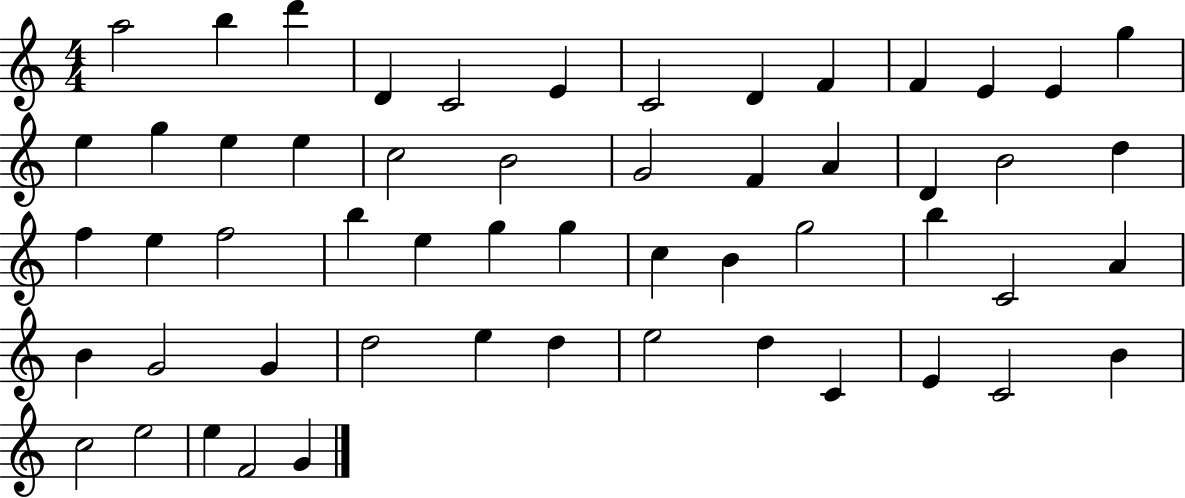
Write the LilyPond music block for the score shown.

{
  \clef treble
  \numericTimeSignature
  \time 4/4
  \key c \major
  a''2 b''4 d'''4 | d'4 c'2 e'4 | c'2 d'4 f'4 | f'4 e'4 e'4 g''4 | \break e''4 g''4 e''4 e''4 | c''2 b'2 | g'2 f'4 a'4 | d'4 b'2 d''4 | \break f''4 e''4 f''2 | b''4 e''4 g''4 g''4 | c''4 b'4 g''2 | b''4 c'2 a'4 | \break b'4 g'2 g'4 | d''2 e''4 d''4 | e''2 d''4 c'4 | e'4 c'2 b'4 | \break c''2 e''2 | e''4 f'2 g'4 | \bar "|."
}